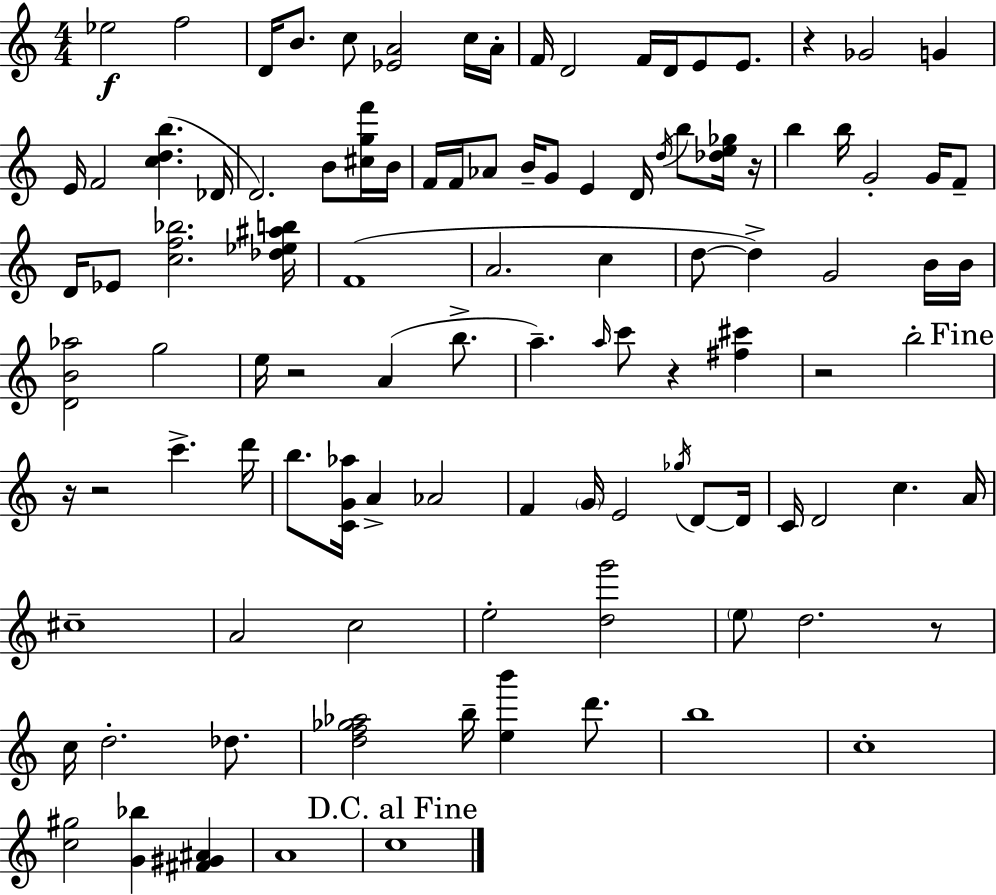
{
  \clef treble
  \numericTimeSignature
  \time 4/4
  \key a \minor
  ees''2\f f''2 | d'16 b'8. c''8 <ees' a'>2 c''16 a'16-. | f'16 d'2 f'16 d'16 e'8 e'8. | r4 ges'2 g'4 | \break e'16 f'2 <c'' d'' b''>4.( des'16 | d'2.) b'8 <cis'' g'' f'''>16 b'16 | f'16 f'16 aes'8 b'16-- g'8 e'4 d'16 \acciaccatura { d''16 } b''8 <des'' e'' ges''>16 r16 | b''4 b''16 g'2-. g'16 f'8-- | \break d'16 ees'8 <c'' f'' bes''>2. <des'' ees'' ais'' b''>16 | f'1( | a'2. c''4 | d''8~ d''4->) g'2 b'16 b'16 | \break <d' b' aes''>2 g''2 | e''16 r2 a'4( b''8.-> | a''4.--) \grace { a''16 } c'''8 r4 <fis'' cis'''>4 | r2 b''2-. | \break \once \override Score.RehearsalMark.break-visibility = #begin-of-line-invisible \once \override Score.RehearsalMark.self-alignment-X = #RIGHT \mark "Fine" r16 r2 c'''4.-> d'''16 | b''8. <c' g' aes''>16 a'4-> aes'2 | f'4 \parenthesize g'16 e'2 \acciaccatura { ges''16 } d'8~ d'16 | c'16 d'2 c''4. a'16 | \break cis''1-- | a'2 c''2 | e''2-. <d'' g'''>2 | \parenthesize e''8 d''2. r8 | \break c''16 d''2.-. des''8. | <d'' f'' ges'' aes''>2 b''16-- <e'' b'''>4 d'''8. | b''1 | c''1-. | \break <c'' gis''>2 <g' bes''>4 <fis' gis' ais'>4 | a'1 | c''1 | \once \override Score.RehearsalMark.break-visibility = #begin-of-line-invisible \once \override Score.RehearsalMark.self-alignment-X = #RIGHT \mark "D.C. al Fine" \bar "|."
}